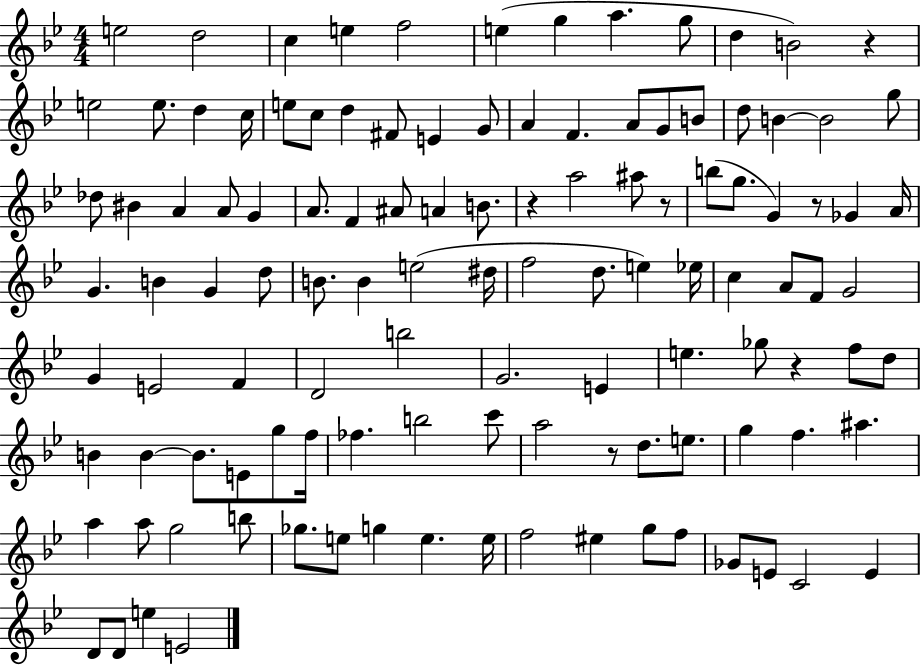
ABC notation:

X:1
T:
M:4/4
L:1/8
K:Bb
=e4 d4 | c2 =e2 f4 | (=e2 g2 a3 g | d2 =B4) z2 |
=e4 =e3/2 d2 c/2 | =e c d2 ^F =E2 G | A2 F3 A G =B | d =B2- =B4 g |
_d ^B2 A2 A G2 | A3/2 F2 ^A =A2 =B3/2 | z2 a4 ^a z | (=b g3/2 G2) z _G2 A/2 |
G3 =B2 G2 d | =B3/2 =B2 (=e4 ^d/2 | f4 d3/2 =e2) _e/2 | c2 A F G4 |
G2 =E4 F2 | D4 =b4 | G6 =E2 | =e3 _g z2 f d |
=B2 =B2- =B3/2 =E g f/2 | _f3 =b4 c' | a4 z d3/2 =e3/2 | g2 f3 ^a3 |
a2 a g4 =b | _g3/2 =e =g2 =e3 =e/2 | f4 ^e2 g f | _G =E C4 =E2 |
D D =e2 =E4 |]